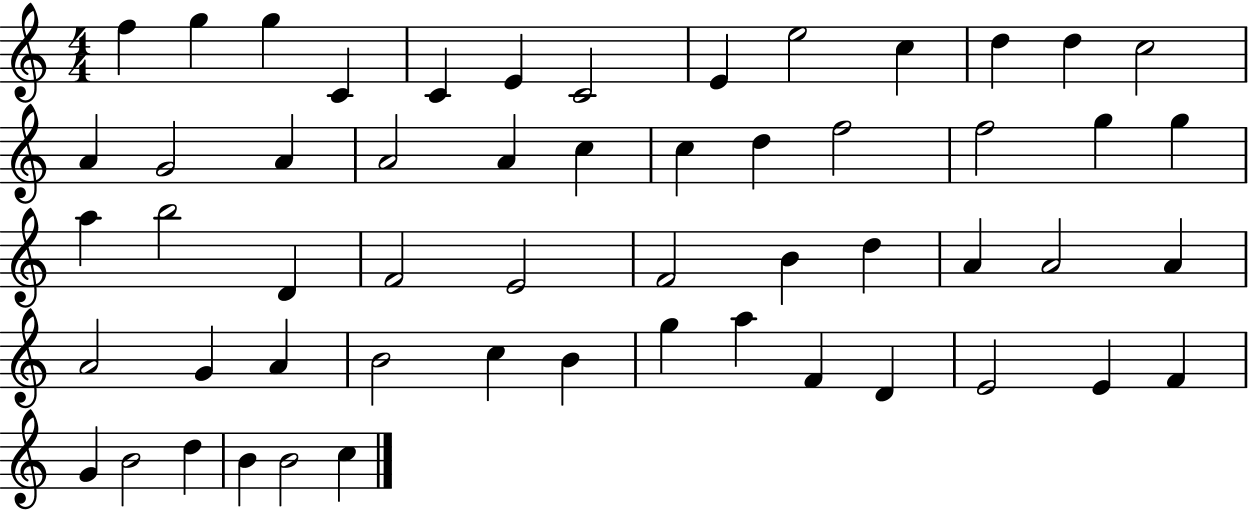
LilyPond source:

{
  \clef treble
  \numericTimeSignature
  \time 4/4
  \key c \major
  f''4 g''4 g''4 c'4 | c'4 e'4 c'2 | e'4 e''2 c''4 | d''4 d''4 c''2 | \break a'4 g'2 a'4 | a'2 a'4 c''4 | c''4 d''4 f''2 | f''2 g''4 g''4 | \break a''4 b''2 d'4 | f'2 e'2 | f'2 b'4 d''4 | a'4 a'2 a'4 | \break a'2 g'4 a'4 | b'2 c''4 b'4 | g''4 a''4 f'4 d'4 | e'2 e'4 f'4 | \break g'4 b'2 d''4 | b'4 b'2 c''4 | \bar "|."
}